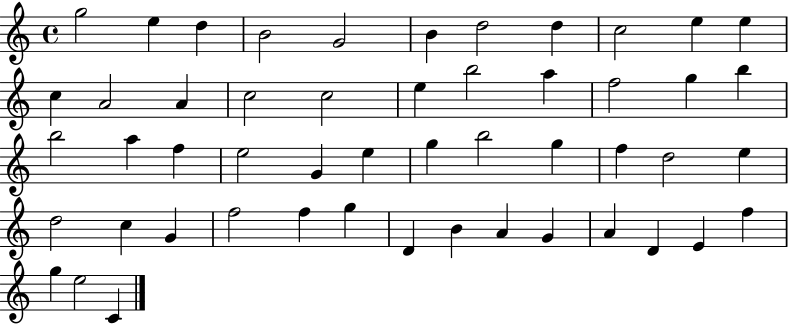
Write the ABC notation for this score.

X:1
T:
M:C
L:1/8
K:C
g4 e2 d2 | B4 G4 | B2 d4 d2 | c4 e2 e2 |
c2 A4 A2 | c4 c4 | e2 b4 a2 | f4 g2 b2 |
b4 a2 f2 | e4 G2 e2 | g2 b4 g2 | f2 d4 e2 |
d4 c2 G2 | f4 f2 g2 | D2 B2 A2 G2 | A2 D2 E2 f2 |
g2 e4 C2 |]